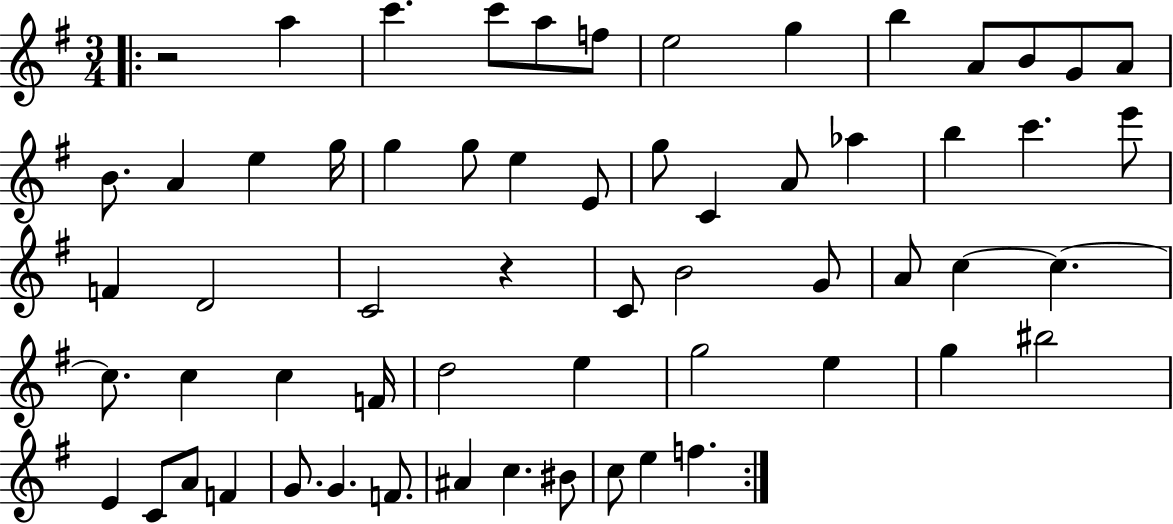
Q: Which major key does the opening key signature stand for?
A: G major